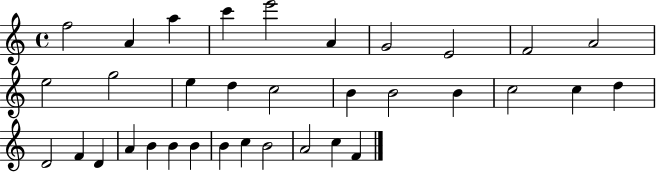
{
  \clef treble
  \time 4/4
  \defaultTimeSignature
  \key c \major
  f''2 a'4 a''4 | c'''4 e'''2 a'4 | g'2 e'2 | f'2 a'2 | \break e''2 g''2 | e''4 d''4 c''2 | b'4 b'2 b'4 | c''2 c''4 d''4 | \break d'2 f'4 d'4 | a'4 b'4 b'4 b'4 | b'4 c''4 b'2 | a'2 c''4 f'4 | \break \bar "|."
}